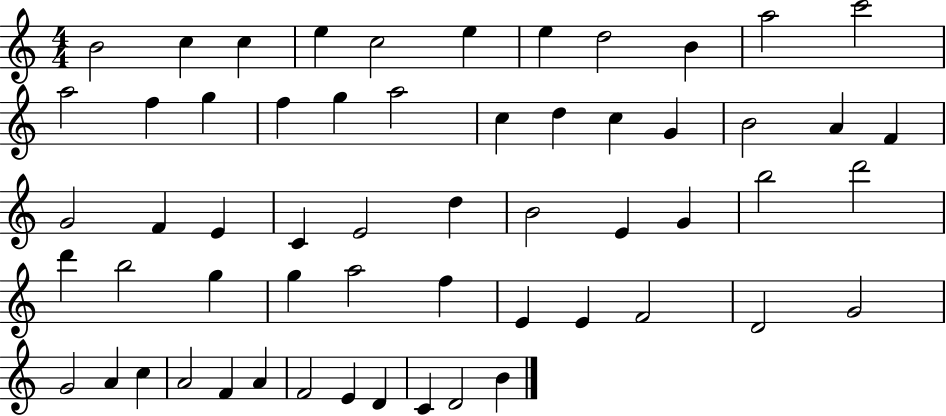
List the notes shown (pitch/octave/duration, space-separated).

B4/h C5/q C5/q E5/q C5/h E5/q E5/q D5/h B4/q A5/h C6/h A5/h F5/q G5/q F5/q G5/q A5/h C5/q D5/q C5/q G4/q B4/h A4/q F4/q G4/h F4/q E4/q C4/q E4/h D5/q B4/h E4/q G4/q B5/h D6/h D6/q B5/h G5/q G5/q A5/h F5/q E4/q E4/q F4/h D4/h G4/h G4/h A4/q C5/q A4/h F4/q A4/q F4/h E4/q D4/q C4/q D4/h B4/q